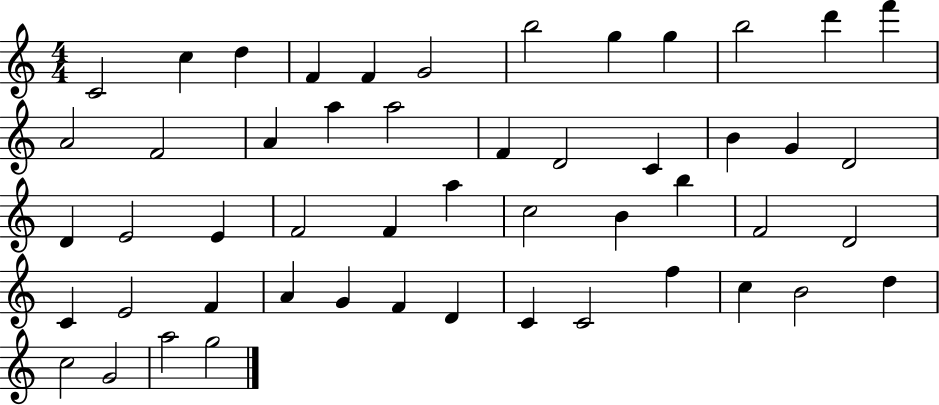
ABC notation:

X:1
T:
M:4/4
L:1/8
K:C
C4 c2 d2 | F2 F2 G4 | b4 g2 g2 | b4 d'2 f'2 |
A4 F4 | A2 a2 a4 | F2 D4 C2 | B2 G2 D4 |
D2 E4 E2 | F4 F2 a2 | c4 B2 b2 | F4 D4 |
C2 E4 F2 | A2 G2 F2 D2 | C2 C4 f2 | c2 B4 d2 |
c4 G4 | a4 g4 |]